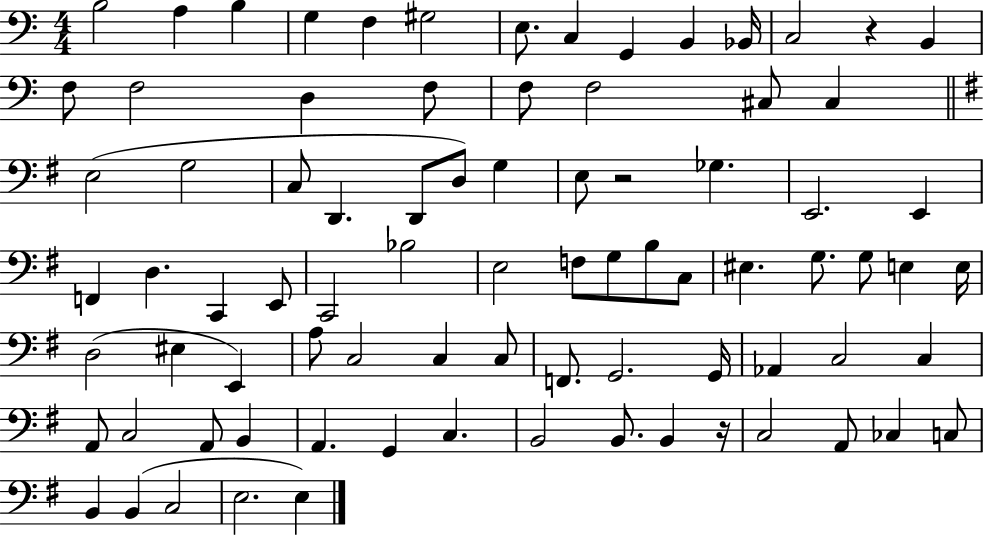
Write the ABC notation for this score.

X:1
T:
M:4/4
L:1/8
K:C clef=bass
B,4 A,2 B,2 | G,2 F,2 ^G,4 | E,3/2 C,2 G,,2 B,,2 _B,,/2 | C,4 z2 B,,2 |
F, F,4 D,2 F, | F, F,4 ^C, ^C,2 ||
K:Em clef=bass
(E,4 G,4 | C, D,,3 D,, D,) G,2 | E, z4 _G,3 | E,,6 E,,2 |
=F,,2 D,3 C,,2 E,, | C,,4 _B,4 | E,4 =F, G, B, C, | ^E,3 G,3/2 G, =E,2 =E,/2 |
(D,4 ^E,2 =E,,2) | A, C,4 C,2 C, | =F,,3/2 G,,6 G,,/2 | _A,,2 C,4 C,2 |
A,, C,4 A,, B,,2 | A,,3 G,,2 C,3 | B,,4 B,,3/2 B,,2 z/2 | C,4 A,, _C,2 =C, |
B,,2 (B,,2 C,4 | E,6 E,2) |]